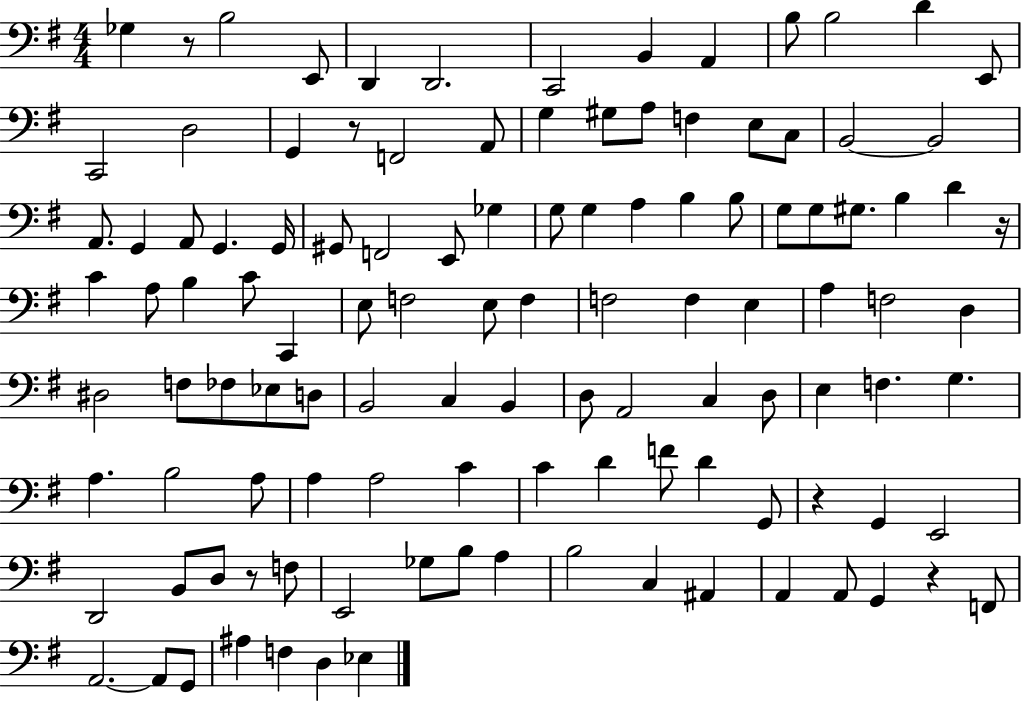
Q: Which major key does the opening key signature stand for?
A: G major